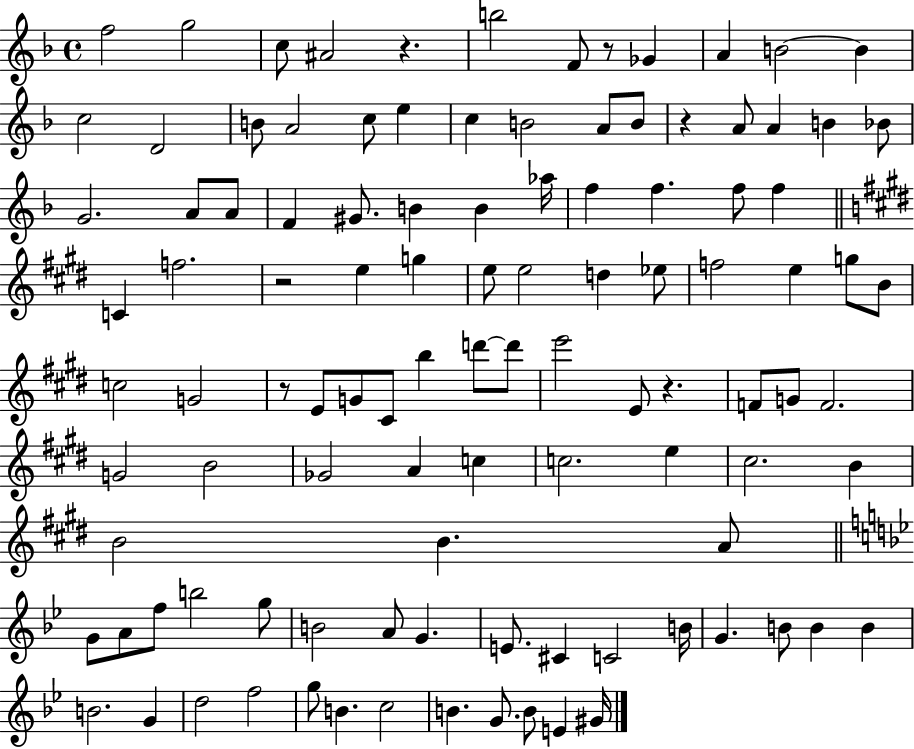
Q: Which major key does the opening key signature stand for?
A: F major